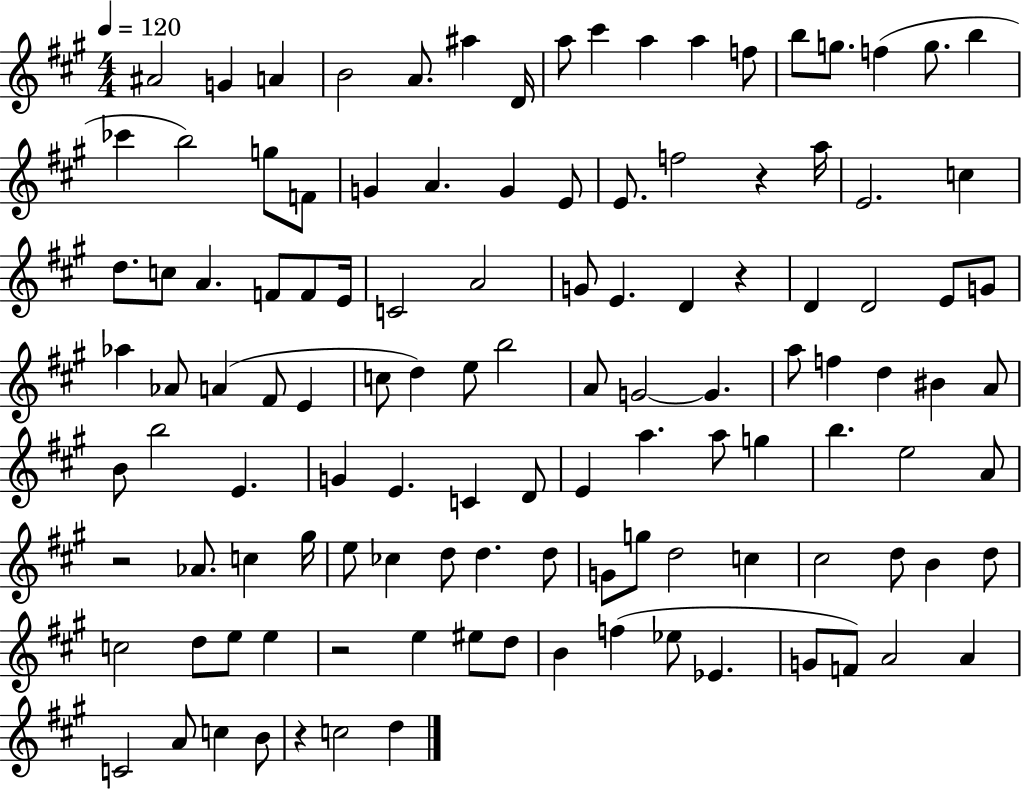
A#4/h G4/q A4/q B4/h A4/e. A#5/q D4/s A5/e C#6/q A5/q A5/q F5/e B5/e G5/e. F5/q G5/e. B5/q Cb6/q B5/h G5/e F4/e G4/q A4/q. G4/q E4/e E4/e. F5/h R/q A5/s E4/h. C5/q D5/e. C5/e A4/q. F4/e F4/e E4/s C4/h A4/h G4/e E4/q. D4/q R/q D4/q D4/h E4/e G4/e Ab5/q Ab4/e A4/q F#4/e E4/q C5/e D5/q E5/e B5/h A4/e G4/h G4/q. A5/e F5/q D5/q B#4/q A4/e B4/e B5/h E4/q. G4/q E4/q. C4/q D4/e E4/q A5/q. A5/e G5/q B5/q. E5/h A4/e R/h Ab4/e. C5/q G#5/s E5/e Cb5/q D5/e D5/q. D5/e G4/e G5/e D5/h C5/q C#5/h D5/e B4/q D5/e C5/h D5/e E5/e E5/q R/h E5/q E#5/e D5/e B4/q F5/q Eb5/e Eb4/q. G4/e F4/e A4/h A4/q C4/h A4/e C5/q B4/e R/q C5/h D5/q